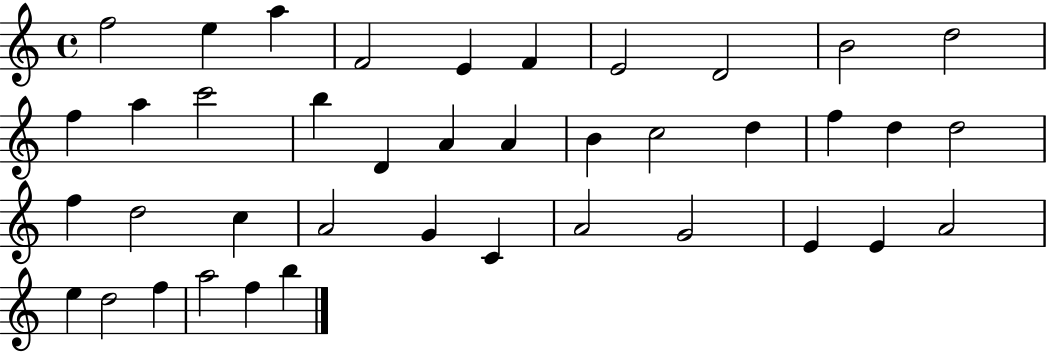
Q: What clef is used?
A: treble